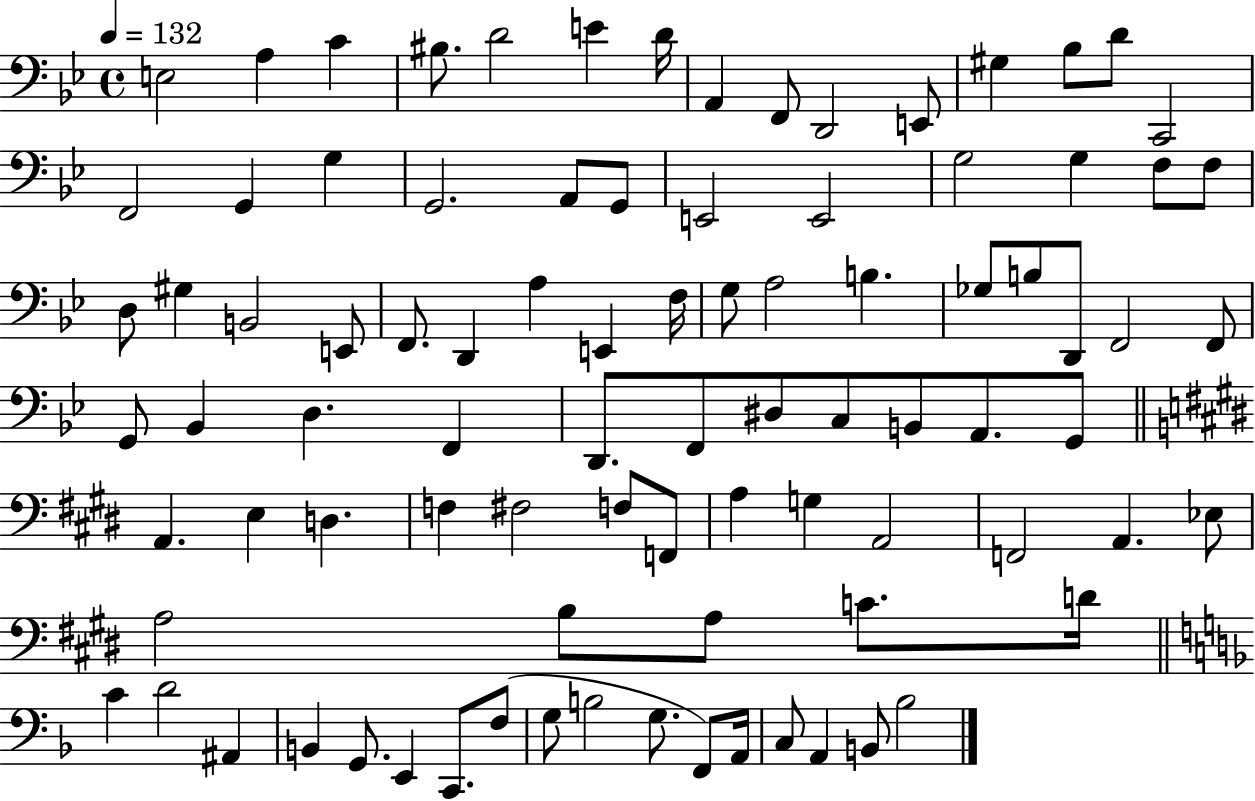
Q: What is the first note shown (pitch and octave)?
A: E3